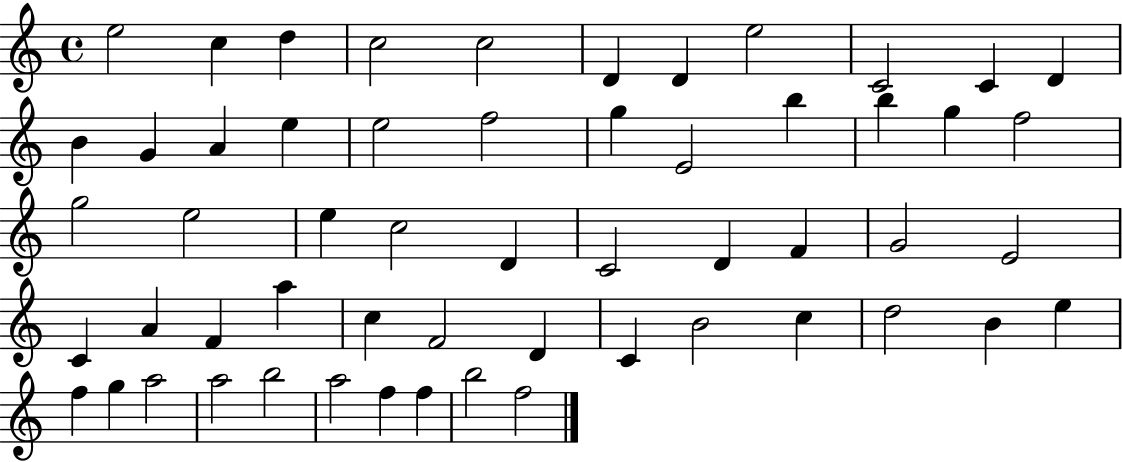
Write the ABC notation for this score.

X:1
T:
M:C
L:1/8
K:C
e4 c2 d2 | c4 c4 | D2 D2 e4 | C4 C2 D2 |
B2 G2 A2 e2 | e4 f4 | g2 E4 b2 | b2 g2 f4 |
g4 e4 | e2 c4 D2 | C4 D2 F2 | G4 E4 |
C2 A2 F2 a2 | c2 F4 D2 | C2 B4 c2 | d4 B2 e2 |
f2 g2 a4 | a4 b4 | a4 f2 f2 | b4 f4 |]